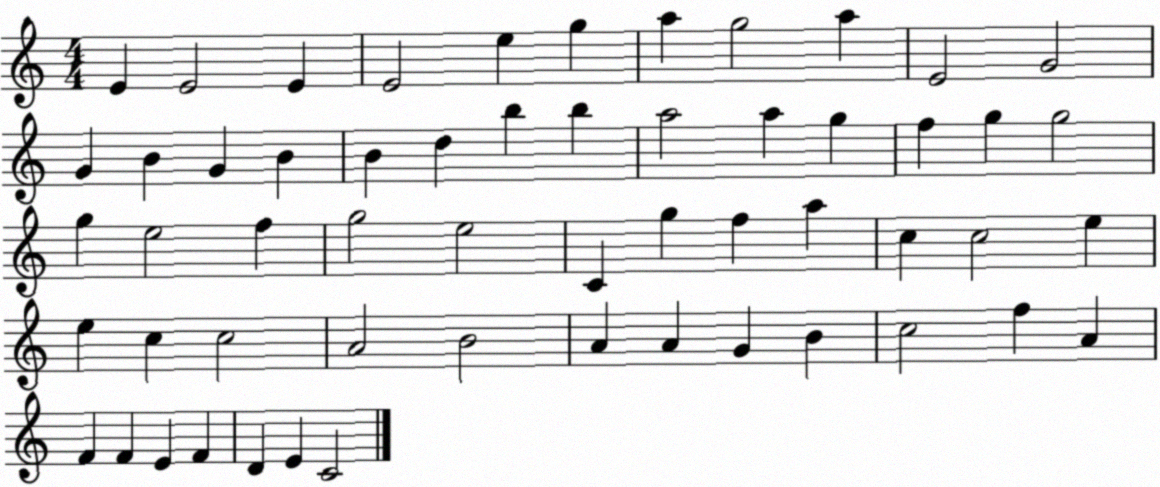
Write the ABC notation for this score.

X:1
T:
M:4/4
L:1/8
K:C
E2 E4 E2 | E4 e2 g2 | a2 g4 a2 | E4 G4 |
G2 B2 G2 B2 | B2 d2 b2 b2 | a4 a2 g2 | f2 g2 g4 |
g2 e4 f2 | g4 e4 | C2 g2 f2 a2 | c2 c4 e2 |
e2 c2 c4 | A4 B4 | A2 A2 G2 B2 | c4 f2 A2 |
F2 F2 E2 F2 | D2 E2 C4 |]